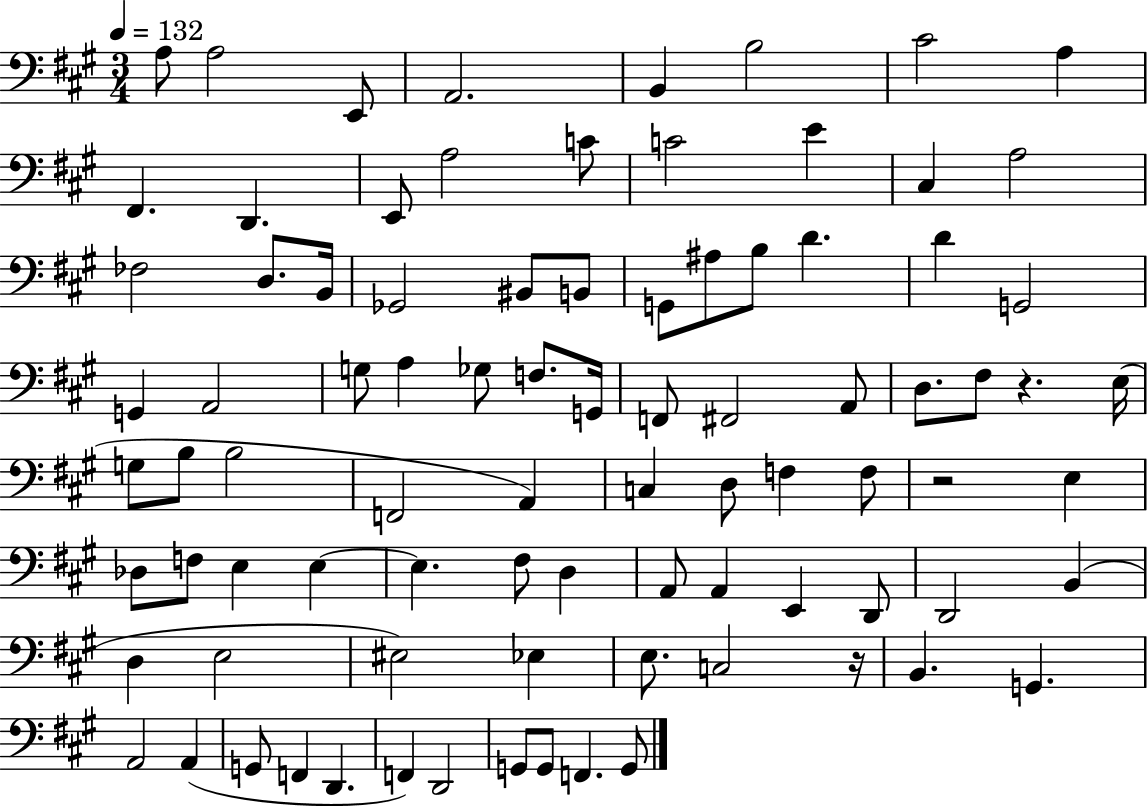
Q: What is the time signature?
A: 3/4